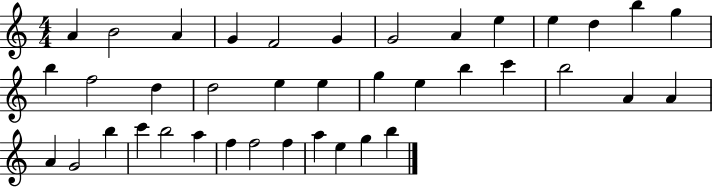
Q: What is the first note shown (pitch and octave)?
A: A4